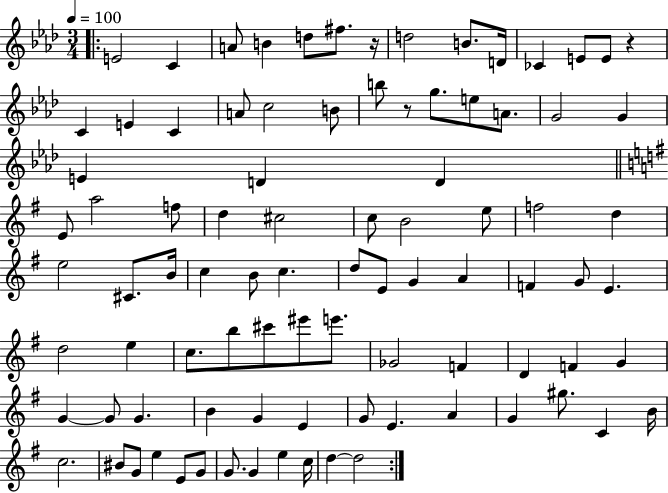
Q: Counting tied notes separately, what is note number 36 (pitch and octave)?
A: F5